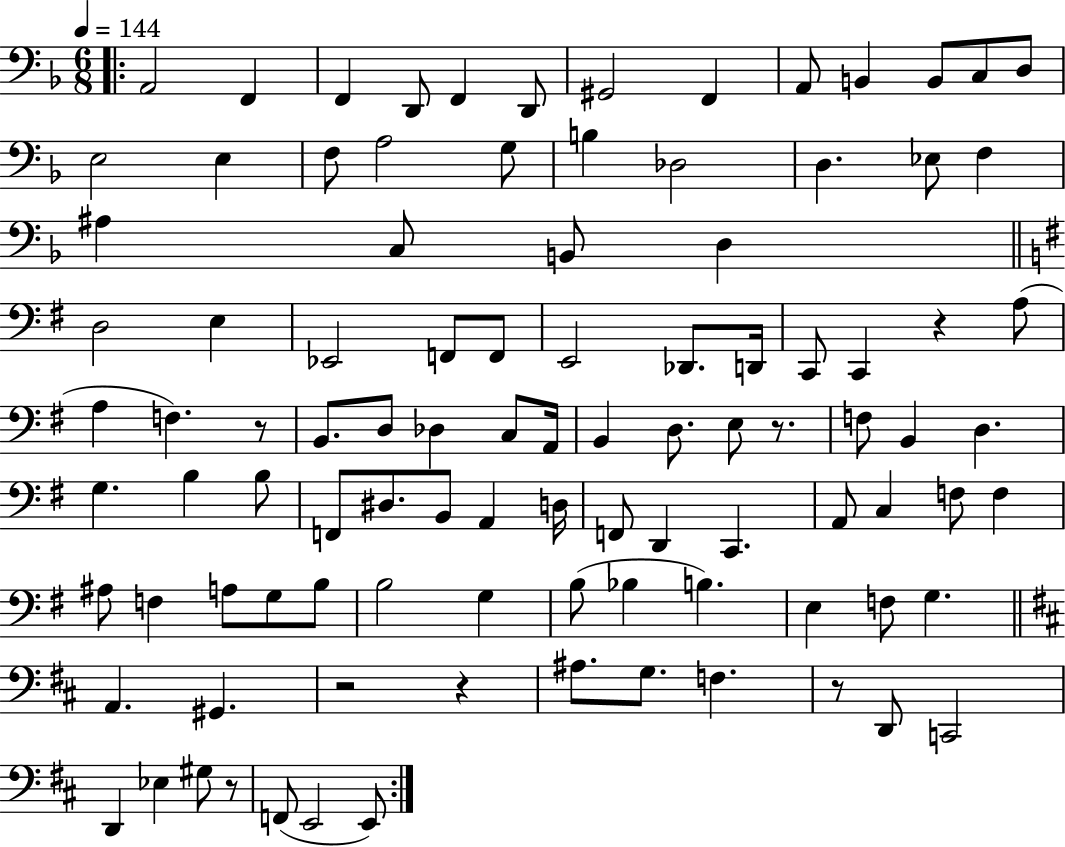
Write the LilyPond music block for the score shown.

{
  \clef bass
  \numericTimeSignature
  \time 6/8
  \key f \major
  \tempo 4 = 144
  \repeat volta 2 { \bar ".|:" a,2 f,4 | f,4 d,8 f,4 d,8 | gis,2 f,4 | a,8 b,4 b,8 c8 d8 | \break e2 e4 | f8 a2 g8 | b4 des2 | d4. ees8 f4 | \break ais4 c8 b,8 d4 | \bar "||" \break \key g \major d2 e4 | ees,2 f,8 f,8 | e,2 des,8. d,16 | c,8 c,4 r4 a8( | \break a4 f4.) r8 | b,8. d8 des4 c8 a,16 | b,4 d8. e8 r8. | f8 b,4 d4. | \break g4. b4 b8 | f,8 dis8. b,8 a,4 d16 | f,8 d,4 c,4. | a,8 c4 f8 f4 | \break ais8 f4 a8 g8 b8 | b2 g4 | b8( bes4 b4.) | e4 f8 g4. | \break \bar "||" \break \key b \minor a,4. gis,4. | r2 r4 | ais8. g8. f4. | r8 d,8 c,2 | \break d,4 ees4 gis8 r8 | f,8( e,2 e,8) | }
}